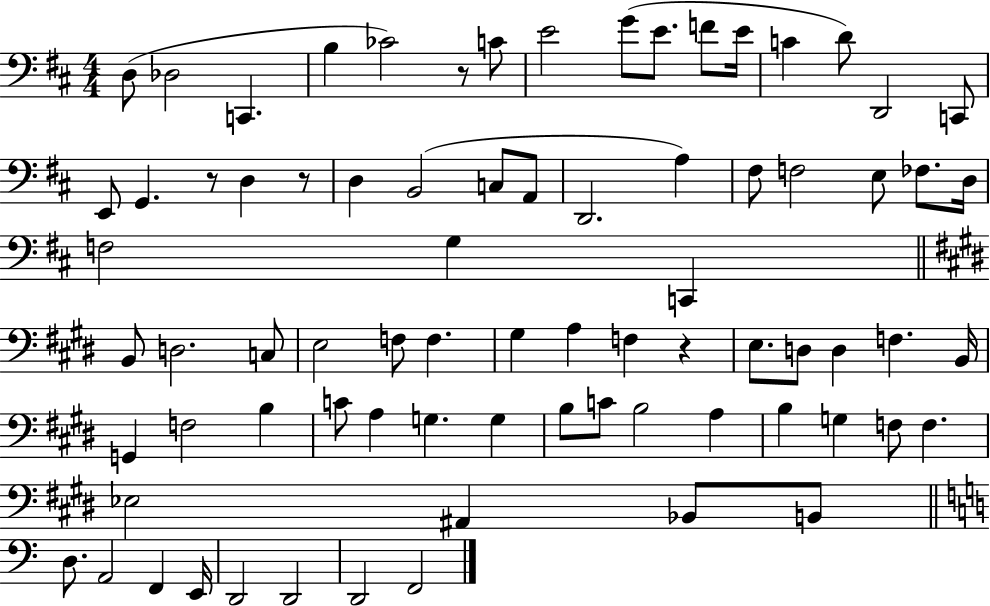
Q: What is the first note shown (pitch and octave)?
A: D3